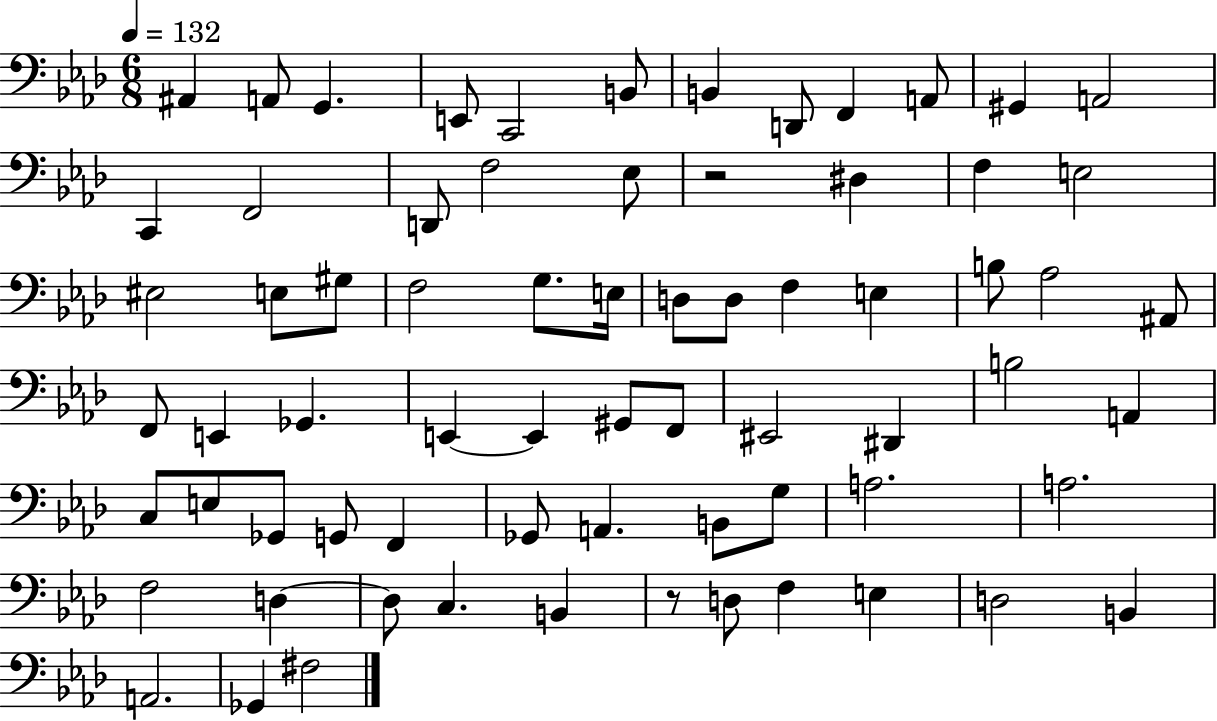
A#2/q A2/e G2/q. E2/e C2/h B2/e B2/q D2/e F2/q A2/e G#2/q A2/h C2/q F2/h D2/e F3/h Eb3/e R/h D#3/q F3/q E3/h E#3/h E3/e G#3/e F3/h G3/e. E3/s D3/e D3/e F3/q E3/q B3/e Ab3/h A#2/e F2/e E2/q Gb2/q. E2/q E2/q G#2/e F2/e E#2/h D#2/q B3/h A2/q C3/e E3/e Gb2/e G2/e F2/q Gb2/e A2/q. B2/e G3/e A3/h. A3/h. F3/h D3/q D3/e C3/q. B2/q R/e D3/e F3/q E3/q D3/h B2/q A2/h. Gb2/q F#3/h